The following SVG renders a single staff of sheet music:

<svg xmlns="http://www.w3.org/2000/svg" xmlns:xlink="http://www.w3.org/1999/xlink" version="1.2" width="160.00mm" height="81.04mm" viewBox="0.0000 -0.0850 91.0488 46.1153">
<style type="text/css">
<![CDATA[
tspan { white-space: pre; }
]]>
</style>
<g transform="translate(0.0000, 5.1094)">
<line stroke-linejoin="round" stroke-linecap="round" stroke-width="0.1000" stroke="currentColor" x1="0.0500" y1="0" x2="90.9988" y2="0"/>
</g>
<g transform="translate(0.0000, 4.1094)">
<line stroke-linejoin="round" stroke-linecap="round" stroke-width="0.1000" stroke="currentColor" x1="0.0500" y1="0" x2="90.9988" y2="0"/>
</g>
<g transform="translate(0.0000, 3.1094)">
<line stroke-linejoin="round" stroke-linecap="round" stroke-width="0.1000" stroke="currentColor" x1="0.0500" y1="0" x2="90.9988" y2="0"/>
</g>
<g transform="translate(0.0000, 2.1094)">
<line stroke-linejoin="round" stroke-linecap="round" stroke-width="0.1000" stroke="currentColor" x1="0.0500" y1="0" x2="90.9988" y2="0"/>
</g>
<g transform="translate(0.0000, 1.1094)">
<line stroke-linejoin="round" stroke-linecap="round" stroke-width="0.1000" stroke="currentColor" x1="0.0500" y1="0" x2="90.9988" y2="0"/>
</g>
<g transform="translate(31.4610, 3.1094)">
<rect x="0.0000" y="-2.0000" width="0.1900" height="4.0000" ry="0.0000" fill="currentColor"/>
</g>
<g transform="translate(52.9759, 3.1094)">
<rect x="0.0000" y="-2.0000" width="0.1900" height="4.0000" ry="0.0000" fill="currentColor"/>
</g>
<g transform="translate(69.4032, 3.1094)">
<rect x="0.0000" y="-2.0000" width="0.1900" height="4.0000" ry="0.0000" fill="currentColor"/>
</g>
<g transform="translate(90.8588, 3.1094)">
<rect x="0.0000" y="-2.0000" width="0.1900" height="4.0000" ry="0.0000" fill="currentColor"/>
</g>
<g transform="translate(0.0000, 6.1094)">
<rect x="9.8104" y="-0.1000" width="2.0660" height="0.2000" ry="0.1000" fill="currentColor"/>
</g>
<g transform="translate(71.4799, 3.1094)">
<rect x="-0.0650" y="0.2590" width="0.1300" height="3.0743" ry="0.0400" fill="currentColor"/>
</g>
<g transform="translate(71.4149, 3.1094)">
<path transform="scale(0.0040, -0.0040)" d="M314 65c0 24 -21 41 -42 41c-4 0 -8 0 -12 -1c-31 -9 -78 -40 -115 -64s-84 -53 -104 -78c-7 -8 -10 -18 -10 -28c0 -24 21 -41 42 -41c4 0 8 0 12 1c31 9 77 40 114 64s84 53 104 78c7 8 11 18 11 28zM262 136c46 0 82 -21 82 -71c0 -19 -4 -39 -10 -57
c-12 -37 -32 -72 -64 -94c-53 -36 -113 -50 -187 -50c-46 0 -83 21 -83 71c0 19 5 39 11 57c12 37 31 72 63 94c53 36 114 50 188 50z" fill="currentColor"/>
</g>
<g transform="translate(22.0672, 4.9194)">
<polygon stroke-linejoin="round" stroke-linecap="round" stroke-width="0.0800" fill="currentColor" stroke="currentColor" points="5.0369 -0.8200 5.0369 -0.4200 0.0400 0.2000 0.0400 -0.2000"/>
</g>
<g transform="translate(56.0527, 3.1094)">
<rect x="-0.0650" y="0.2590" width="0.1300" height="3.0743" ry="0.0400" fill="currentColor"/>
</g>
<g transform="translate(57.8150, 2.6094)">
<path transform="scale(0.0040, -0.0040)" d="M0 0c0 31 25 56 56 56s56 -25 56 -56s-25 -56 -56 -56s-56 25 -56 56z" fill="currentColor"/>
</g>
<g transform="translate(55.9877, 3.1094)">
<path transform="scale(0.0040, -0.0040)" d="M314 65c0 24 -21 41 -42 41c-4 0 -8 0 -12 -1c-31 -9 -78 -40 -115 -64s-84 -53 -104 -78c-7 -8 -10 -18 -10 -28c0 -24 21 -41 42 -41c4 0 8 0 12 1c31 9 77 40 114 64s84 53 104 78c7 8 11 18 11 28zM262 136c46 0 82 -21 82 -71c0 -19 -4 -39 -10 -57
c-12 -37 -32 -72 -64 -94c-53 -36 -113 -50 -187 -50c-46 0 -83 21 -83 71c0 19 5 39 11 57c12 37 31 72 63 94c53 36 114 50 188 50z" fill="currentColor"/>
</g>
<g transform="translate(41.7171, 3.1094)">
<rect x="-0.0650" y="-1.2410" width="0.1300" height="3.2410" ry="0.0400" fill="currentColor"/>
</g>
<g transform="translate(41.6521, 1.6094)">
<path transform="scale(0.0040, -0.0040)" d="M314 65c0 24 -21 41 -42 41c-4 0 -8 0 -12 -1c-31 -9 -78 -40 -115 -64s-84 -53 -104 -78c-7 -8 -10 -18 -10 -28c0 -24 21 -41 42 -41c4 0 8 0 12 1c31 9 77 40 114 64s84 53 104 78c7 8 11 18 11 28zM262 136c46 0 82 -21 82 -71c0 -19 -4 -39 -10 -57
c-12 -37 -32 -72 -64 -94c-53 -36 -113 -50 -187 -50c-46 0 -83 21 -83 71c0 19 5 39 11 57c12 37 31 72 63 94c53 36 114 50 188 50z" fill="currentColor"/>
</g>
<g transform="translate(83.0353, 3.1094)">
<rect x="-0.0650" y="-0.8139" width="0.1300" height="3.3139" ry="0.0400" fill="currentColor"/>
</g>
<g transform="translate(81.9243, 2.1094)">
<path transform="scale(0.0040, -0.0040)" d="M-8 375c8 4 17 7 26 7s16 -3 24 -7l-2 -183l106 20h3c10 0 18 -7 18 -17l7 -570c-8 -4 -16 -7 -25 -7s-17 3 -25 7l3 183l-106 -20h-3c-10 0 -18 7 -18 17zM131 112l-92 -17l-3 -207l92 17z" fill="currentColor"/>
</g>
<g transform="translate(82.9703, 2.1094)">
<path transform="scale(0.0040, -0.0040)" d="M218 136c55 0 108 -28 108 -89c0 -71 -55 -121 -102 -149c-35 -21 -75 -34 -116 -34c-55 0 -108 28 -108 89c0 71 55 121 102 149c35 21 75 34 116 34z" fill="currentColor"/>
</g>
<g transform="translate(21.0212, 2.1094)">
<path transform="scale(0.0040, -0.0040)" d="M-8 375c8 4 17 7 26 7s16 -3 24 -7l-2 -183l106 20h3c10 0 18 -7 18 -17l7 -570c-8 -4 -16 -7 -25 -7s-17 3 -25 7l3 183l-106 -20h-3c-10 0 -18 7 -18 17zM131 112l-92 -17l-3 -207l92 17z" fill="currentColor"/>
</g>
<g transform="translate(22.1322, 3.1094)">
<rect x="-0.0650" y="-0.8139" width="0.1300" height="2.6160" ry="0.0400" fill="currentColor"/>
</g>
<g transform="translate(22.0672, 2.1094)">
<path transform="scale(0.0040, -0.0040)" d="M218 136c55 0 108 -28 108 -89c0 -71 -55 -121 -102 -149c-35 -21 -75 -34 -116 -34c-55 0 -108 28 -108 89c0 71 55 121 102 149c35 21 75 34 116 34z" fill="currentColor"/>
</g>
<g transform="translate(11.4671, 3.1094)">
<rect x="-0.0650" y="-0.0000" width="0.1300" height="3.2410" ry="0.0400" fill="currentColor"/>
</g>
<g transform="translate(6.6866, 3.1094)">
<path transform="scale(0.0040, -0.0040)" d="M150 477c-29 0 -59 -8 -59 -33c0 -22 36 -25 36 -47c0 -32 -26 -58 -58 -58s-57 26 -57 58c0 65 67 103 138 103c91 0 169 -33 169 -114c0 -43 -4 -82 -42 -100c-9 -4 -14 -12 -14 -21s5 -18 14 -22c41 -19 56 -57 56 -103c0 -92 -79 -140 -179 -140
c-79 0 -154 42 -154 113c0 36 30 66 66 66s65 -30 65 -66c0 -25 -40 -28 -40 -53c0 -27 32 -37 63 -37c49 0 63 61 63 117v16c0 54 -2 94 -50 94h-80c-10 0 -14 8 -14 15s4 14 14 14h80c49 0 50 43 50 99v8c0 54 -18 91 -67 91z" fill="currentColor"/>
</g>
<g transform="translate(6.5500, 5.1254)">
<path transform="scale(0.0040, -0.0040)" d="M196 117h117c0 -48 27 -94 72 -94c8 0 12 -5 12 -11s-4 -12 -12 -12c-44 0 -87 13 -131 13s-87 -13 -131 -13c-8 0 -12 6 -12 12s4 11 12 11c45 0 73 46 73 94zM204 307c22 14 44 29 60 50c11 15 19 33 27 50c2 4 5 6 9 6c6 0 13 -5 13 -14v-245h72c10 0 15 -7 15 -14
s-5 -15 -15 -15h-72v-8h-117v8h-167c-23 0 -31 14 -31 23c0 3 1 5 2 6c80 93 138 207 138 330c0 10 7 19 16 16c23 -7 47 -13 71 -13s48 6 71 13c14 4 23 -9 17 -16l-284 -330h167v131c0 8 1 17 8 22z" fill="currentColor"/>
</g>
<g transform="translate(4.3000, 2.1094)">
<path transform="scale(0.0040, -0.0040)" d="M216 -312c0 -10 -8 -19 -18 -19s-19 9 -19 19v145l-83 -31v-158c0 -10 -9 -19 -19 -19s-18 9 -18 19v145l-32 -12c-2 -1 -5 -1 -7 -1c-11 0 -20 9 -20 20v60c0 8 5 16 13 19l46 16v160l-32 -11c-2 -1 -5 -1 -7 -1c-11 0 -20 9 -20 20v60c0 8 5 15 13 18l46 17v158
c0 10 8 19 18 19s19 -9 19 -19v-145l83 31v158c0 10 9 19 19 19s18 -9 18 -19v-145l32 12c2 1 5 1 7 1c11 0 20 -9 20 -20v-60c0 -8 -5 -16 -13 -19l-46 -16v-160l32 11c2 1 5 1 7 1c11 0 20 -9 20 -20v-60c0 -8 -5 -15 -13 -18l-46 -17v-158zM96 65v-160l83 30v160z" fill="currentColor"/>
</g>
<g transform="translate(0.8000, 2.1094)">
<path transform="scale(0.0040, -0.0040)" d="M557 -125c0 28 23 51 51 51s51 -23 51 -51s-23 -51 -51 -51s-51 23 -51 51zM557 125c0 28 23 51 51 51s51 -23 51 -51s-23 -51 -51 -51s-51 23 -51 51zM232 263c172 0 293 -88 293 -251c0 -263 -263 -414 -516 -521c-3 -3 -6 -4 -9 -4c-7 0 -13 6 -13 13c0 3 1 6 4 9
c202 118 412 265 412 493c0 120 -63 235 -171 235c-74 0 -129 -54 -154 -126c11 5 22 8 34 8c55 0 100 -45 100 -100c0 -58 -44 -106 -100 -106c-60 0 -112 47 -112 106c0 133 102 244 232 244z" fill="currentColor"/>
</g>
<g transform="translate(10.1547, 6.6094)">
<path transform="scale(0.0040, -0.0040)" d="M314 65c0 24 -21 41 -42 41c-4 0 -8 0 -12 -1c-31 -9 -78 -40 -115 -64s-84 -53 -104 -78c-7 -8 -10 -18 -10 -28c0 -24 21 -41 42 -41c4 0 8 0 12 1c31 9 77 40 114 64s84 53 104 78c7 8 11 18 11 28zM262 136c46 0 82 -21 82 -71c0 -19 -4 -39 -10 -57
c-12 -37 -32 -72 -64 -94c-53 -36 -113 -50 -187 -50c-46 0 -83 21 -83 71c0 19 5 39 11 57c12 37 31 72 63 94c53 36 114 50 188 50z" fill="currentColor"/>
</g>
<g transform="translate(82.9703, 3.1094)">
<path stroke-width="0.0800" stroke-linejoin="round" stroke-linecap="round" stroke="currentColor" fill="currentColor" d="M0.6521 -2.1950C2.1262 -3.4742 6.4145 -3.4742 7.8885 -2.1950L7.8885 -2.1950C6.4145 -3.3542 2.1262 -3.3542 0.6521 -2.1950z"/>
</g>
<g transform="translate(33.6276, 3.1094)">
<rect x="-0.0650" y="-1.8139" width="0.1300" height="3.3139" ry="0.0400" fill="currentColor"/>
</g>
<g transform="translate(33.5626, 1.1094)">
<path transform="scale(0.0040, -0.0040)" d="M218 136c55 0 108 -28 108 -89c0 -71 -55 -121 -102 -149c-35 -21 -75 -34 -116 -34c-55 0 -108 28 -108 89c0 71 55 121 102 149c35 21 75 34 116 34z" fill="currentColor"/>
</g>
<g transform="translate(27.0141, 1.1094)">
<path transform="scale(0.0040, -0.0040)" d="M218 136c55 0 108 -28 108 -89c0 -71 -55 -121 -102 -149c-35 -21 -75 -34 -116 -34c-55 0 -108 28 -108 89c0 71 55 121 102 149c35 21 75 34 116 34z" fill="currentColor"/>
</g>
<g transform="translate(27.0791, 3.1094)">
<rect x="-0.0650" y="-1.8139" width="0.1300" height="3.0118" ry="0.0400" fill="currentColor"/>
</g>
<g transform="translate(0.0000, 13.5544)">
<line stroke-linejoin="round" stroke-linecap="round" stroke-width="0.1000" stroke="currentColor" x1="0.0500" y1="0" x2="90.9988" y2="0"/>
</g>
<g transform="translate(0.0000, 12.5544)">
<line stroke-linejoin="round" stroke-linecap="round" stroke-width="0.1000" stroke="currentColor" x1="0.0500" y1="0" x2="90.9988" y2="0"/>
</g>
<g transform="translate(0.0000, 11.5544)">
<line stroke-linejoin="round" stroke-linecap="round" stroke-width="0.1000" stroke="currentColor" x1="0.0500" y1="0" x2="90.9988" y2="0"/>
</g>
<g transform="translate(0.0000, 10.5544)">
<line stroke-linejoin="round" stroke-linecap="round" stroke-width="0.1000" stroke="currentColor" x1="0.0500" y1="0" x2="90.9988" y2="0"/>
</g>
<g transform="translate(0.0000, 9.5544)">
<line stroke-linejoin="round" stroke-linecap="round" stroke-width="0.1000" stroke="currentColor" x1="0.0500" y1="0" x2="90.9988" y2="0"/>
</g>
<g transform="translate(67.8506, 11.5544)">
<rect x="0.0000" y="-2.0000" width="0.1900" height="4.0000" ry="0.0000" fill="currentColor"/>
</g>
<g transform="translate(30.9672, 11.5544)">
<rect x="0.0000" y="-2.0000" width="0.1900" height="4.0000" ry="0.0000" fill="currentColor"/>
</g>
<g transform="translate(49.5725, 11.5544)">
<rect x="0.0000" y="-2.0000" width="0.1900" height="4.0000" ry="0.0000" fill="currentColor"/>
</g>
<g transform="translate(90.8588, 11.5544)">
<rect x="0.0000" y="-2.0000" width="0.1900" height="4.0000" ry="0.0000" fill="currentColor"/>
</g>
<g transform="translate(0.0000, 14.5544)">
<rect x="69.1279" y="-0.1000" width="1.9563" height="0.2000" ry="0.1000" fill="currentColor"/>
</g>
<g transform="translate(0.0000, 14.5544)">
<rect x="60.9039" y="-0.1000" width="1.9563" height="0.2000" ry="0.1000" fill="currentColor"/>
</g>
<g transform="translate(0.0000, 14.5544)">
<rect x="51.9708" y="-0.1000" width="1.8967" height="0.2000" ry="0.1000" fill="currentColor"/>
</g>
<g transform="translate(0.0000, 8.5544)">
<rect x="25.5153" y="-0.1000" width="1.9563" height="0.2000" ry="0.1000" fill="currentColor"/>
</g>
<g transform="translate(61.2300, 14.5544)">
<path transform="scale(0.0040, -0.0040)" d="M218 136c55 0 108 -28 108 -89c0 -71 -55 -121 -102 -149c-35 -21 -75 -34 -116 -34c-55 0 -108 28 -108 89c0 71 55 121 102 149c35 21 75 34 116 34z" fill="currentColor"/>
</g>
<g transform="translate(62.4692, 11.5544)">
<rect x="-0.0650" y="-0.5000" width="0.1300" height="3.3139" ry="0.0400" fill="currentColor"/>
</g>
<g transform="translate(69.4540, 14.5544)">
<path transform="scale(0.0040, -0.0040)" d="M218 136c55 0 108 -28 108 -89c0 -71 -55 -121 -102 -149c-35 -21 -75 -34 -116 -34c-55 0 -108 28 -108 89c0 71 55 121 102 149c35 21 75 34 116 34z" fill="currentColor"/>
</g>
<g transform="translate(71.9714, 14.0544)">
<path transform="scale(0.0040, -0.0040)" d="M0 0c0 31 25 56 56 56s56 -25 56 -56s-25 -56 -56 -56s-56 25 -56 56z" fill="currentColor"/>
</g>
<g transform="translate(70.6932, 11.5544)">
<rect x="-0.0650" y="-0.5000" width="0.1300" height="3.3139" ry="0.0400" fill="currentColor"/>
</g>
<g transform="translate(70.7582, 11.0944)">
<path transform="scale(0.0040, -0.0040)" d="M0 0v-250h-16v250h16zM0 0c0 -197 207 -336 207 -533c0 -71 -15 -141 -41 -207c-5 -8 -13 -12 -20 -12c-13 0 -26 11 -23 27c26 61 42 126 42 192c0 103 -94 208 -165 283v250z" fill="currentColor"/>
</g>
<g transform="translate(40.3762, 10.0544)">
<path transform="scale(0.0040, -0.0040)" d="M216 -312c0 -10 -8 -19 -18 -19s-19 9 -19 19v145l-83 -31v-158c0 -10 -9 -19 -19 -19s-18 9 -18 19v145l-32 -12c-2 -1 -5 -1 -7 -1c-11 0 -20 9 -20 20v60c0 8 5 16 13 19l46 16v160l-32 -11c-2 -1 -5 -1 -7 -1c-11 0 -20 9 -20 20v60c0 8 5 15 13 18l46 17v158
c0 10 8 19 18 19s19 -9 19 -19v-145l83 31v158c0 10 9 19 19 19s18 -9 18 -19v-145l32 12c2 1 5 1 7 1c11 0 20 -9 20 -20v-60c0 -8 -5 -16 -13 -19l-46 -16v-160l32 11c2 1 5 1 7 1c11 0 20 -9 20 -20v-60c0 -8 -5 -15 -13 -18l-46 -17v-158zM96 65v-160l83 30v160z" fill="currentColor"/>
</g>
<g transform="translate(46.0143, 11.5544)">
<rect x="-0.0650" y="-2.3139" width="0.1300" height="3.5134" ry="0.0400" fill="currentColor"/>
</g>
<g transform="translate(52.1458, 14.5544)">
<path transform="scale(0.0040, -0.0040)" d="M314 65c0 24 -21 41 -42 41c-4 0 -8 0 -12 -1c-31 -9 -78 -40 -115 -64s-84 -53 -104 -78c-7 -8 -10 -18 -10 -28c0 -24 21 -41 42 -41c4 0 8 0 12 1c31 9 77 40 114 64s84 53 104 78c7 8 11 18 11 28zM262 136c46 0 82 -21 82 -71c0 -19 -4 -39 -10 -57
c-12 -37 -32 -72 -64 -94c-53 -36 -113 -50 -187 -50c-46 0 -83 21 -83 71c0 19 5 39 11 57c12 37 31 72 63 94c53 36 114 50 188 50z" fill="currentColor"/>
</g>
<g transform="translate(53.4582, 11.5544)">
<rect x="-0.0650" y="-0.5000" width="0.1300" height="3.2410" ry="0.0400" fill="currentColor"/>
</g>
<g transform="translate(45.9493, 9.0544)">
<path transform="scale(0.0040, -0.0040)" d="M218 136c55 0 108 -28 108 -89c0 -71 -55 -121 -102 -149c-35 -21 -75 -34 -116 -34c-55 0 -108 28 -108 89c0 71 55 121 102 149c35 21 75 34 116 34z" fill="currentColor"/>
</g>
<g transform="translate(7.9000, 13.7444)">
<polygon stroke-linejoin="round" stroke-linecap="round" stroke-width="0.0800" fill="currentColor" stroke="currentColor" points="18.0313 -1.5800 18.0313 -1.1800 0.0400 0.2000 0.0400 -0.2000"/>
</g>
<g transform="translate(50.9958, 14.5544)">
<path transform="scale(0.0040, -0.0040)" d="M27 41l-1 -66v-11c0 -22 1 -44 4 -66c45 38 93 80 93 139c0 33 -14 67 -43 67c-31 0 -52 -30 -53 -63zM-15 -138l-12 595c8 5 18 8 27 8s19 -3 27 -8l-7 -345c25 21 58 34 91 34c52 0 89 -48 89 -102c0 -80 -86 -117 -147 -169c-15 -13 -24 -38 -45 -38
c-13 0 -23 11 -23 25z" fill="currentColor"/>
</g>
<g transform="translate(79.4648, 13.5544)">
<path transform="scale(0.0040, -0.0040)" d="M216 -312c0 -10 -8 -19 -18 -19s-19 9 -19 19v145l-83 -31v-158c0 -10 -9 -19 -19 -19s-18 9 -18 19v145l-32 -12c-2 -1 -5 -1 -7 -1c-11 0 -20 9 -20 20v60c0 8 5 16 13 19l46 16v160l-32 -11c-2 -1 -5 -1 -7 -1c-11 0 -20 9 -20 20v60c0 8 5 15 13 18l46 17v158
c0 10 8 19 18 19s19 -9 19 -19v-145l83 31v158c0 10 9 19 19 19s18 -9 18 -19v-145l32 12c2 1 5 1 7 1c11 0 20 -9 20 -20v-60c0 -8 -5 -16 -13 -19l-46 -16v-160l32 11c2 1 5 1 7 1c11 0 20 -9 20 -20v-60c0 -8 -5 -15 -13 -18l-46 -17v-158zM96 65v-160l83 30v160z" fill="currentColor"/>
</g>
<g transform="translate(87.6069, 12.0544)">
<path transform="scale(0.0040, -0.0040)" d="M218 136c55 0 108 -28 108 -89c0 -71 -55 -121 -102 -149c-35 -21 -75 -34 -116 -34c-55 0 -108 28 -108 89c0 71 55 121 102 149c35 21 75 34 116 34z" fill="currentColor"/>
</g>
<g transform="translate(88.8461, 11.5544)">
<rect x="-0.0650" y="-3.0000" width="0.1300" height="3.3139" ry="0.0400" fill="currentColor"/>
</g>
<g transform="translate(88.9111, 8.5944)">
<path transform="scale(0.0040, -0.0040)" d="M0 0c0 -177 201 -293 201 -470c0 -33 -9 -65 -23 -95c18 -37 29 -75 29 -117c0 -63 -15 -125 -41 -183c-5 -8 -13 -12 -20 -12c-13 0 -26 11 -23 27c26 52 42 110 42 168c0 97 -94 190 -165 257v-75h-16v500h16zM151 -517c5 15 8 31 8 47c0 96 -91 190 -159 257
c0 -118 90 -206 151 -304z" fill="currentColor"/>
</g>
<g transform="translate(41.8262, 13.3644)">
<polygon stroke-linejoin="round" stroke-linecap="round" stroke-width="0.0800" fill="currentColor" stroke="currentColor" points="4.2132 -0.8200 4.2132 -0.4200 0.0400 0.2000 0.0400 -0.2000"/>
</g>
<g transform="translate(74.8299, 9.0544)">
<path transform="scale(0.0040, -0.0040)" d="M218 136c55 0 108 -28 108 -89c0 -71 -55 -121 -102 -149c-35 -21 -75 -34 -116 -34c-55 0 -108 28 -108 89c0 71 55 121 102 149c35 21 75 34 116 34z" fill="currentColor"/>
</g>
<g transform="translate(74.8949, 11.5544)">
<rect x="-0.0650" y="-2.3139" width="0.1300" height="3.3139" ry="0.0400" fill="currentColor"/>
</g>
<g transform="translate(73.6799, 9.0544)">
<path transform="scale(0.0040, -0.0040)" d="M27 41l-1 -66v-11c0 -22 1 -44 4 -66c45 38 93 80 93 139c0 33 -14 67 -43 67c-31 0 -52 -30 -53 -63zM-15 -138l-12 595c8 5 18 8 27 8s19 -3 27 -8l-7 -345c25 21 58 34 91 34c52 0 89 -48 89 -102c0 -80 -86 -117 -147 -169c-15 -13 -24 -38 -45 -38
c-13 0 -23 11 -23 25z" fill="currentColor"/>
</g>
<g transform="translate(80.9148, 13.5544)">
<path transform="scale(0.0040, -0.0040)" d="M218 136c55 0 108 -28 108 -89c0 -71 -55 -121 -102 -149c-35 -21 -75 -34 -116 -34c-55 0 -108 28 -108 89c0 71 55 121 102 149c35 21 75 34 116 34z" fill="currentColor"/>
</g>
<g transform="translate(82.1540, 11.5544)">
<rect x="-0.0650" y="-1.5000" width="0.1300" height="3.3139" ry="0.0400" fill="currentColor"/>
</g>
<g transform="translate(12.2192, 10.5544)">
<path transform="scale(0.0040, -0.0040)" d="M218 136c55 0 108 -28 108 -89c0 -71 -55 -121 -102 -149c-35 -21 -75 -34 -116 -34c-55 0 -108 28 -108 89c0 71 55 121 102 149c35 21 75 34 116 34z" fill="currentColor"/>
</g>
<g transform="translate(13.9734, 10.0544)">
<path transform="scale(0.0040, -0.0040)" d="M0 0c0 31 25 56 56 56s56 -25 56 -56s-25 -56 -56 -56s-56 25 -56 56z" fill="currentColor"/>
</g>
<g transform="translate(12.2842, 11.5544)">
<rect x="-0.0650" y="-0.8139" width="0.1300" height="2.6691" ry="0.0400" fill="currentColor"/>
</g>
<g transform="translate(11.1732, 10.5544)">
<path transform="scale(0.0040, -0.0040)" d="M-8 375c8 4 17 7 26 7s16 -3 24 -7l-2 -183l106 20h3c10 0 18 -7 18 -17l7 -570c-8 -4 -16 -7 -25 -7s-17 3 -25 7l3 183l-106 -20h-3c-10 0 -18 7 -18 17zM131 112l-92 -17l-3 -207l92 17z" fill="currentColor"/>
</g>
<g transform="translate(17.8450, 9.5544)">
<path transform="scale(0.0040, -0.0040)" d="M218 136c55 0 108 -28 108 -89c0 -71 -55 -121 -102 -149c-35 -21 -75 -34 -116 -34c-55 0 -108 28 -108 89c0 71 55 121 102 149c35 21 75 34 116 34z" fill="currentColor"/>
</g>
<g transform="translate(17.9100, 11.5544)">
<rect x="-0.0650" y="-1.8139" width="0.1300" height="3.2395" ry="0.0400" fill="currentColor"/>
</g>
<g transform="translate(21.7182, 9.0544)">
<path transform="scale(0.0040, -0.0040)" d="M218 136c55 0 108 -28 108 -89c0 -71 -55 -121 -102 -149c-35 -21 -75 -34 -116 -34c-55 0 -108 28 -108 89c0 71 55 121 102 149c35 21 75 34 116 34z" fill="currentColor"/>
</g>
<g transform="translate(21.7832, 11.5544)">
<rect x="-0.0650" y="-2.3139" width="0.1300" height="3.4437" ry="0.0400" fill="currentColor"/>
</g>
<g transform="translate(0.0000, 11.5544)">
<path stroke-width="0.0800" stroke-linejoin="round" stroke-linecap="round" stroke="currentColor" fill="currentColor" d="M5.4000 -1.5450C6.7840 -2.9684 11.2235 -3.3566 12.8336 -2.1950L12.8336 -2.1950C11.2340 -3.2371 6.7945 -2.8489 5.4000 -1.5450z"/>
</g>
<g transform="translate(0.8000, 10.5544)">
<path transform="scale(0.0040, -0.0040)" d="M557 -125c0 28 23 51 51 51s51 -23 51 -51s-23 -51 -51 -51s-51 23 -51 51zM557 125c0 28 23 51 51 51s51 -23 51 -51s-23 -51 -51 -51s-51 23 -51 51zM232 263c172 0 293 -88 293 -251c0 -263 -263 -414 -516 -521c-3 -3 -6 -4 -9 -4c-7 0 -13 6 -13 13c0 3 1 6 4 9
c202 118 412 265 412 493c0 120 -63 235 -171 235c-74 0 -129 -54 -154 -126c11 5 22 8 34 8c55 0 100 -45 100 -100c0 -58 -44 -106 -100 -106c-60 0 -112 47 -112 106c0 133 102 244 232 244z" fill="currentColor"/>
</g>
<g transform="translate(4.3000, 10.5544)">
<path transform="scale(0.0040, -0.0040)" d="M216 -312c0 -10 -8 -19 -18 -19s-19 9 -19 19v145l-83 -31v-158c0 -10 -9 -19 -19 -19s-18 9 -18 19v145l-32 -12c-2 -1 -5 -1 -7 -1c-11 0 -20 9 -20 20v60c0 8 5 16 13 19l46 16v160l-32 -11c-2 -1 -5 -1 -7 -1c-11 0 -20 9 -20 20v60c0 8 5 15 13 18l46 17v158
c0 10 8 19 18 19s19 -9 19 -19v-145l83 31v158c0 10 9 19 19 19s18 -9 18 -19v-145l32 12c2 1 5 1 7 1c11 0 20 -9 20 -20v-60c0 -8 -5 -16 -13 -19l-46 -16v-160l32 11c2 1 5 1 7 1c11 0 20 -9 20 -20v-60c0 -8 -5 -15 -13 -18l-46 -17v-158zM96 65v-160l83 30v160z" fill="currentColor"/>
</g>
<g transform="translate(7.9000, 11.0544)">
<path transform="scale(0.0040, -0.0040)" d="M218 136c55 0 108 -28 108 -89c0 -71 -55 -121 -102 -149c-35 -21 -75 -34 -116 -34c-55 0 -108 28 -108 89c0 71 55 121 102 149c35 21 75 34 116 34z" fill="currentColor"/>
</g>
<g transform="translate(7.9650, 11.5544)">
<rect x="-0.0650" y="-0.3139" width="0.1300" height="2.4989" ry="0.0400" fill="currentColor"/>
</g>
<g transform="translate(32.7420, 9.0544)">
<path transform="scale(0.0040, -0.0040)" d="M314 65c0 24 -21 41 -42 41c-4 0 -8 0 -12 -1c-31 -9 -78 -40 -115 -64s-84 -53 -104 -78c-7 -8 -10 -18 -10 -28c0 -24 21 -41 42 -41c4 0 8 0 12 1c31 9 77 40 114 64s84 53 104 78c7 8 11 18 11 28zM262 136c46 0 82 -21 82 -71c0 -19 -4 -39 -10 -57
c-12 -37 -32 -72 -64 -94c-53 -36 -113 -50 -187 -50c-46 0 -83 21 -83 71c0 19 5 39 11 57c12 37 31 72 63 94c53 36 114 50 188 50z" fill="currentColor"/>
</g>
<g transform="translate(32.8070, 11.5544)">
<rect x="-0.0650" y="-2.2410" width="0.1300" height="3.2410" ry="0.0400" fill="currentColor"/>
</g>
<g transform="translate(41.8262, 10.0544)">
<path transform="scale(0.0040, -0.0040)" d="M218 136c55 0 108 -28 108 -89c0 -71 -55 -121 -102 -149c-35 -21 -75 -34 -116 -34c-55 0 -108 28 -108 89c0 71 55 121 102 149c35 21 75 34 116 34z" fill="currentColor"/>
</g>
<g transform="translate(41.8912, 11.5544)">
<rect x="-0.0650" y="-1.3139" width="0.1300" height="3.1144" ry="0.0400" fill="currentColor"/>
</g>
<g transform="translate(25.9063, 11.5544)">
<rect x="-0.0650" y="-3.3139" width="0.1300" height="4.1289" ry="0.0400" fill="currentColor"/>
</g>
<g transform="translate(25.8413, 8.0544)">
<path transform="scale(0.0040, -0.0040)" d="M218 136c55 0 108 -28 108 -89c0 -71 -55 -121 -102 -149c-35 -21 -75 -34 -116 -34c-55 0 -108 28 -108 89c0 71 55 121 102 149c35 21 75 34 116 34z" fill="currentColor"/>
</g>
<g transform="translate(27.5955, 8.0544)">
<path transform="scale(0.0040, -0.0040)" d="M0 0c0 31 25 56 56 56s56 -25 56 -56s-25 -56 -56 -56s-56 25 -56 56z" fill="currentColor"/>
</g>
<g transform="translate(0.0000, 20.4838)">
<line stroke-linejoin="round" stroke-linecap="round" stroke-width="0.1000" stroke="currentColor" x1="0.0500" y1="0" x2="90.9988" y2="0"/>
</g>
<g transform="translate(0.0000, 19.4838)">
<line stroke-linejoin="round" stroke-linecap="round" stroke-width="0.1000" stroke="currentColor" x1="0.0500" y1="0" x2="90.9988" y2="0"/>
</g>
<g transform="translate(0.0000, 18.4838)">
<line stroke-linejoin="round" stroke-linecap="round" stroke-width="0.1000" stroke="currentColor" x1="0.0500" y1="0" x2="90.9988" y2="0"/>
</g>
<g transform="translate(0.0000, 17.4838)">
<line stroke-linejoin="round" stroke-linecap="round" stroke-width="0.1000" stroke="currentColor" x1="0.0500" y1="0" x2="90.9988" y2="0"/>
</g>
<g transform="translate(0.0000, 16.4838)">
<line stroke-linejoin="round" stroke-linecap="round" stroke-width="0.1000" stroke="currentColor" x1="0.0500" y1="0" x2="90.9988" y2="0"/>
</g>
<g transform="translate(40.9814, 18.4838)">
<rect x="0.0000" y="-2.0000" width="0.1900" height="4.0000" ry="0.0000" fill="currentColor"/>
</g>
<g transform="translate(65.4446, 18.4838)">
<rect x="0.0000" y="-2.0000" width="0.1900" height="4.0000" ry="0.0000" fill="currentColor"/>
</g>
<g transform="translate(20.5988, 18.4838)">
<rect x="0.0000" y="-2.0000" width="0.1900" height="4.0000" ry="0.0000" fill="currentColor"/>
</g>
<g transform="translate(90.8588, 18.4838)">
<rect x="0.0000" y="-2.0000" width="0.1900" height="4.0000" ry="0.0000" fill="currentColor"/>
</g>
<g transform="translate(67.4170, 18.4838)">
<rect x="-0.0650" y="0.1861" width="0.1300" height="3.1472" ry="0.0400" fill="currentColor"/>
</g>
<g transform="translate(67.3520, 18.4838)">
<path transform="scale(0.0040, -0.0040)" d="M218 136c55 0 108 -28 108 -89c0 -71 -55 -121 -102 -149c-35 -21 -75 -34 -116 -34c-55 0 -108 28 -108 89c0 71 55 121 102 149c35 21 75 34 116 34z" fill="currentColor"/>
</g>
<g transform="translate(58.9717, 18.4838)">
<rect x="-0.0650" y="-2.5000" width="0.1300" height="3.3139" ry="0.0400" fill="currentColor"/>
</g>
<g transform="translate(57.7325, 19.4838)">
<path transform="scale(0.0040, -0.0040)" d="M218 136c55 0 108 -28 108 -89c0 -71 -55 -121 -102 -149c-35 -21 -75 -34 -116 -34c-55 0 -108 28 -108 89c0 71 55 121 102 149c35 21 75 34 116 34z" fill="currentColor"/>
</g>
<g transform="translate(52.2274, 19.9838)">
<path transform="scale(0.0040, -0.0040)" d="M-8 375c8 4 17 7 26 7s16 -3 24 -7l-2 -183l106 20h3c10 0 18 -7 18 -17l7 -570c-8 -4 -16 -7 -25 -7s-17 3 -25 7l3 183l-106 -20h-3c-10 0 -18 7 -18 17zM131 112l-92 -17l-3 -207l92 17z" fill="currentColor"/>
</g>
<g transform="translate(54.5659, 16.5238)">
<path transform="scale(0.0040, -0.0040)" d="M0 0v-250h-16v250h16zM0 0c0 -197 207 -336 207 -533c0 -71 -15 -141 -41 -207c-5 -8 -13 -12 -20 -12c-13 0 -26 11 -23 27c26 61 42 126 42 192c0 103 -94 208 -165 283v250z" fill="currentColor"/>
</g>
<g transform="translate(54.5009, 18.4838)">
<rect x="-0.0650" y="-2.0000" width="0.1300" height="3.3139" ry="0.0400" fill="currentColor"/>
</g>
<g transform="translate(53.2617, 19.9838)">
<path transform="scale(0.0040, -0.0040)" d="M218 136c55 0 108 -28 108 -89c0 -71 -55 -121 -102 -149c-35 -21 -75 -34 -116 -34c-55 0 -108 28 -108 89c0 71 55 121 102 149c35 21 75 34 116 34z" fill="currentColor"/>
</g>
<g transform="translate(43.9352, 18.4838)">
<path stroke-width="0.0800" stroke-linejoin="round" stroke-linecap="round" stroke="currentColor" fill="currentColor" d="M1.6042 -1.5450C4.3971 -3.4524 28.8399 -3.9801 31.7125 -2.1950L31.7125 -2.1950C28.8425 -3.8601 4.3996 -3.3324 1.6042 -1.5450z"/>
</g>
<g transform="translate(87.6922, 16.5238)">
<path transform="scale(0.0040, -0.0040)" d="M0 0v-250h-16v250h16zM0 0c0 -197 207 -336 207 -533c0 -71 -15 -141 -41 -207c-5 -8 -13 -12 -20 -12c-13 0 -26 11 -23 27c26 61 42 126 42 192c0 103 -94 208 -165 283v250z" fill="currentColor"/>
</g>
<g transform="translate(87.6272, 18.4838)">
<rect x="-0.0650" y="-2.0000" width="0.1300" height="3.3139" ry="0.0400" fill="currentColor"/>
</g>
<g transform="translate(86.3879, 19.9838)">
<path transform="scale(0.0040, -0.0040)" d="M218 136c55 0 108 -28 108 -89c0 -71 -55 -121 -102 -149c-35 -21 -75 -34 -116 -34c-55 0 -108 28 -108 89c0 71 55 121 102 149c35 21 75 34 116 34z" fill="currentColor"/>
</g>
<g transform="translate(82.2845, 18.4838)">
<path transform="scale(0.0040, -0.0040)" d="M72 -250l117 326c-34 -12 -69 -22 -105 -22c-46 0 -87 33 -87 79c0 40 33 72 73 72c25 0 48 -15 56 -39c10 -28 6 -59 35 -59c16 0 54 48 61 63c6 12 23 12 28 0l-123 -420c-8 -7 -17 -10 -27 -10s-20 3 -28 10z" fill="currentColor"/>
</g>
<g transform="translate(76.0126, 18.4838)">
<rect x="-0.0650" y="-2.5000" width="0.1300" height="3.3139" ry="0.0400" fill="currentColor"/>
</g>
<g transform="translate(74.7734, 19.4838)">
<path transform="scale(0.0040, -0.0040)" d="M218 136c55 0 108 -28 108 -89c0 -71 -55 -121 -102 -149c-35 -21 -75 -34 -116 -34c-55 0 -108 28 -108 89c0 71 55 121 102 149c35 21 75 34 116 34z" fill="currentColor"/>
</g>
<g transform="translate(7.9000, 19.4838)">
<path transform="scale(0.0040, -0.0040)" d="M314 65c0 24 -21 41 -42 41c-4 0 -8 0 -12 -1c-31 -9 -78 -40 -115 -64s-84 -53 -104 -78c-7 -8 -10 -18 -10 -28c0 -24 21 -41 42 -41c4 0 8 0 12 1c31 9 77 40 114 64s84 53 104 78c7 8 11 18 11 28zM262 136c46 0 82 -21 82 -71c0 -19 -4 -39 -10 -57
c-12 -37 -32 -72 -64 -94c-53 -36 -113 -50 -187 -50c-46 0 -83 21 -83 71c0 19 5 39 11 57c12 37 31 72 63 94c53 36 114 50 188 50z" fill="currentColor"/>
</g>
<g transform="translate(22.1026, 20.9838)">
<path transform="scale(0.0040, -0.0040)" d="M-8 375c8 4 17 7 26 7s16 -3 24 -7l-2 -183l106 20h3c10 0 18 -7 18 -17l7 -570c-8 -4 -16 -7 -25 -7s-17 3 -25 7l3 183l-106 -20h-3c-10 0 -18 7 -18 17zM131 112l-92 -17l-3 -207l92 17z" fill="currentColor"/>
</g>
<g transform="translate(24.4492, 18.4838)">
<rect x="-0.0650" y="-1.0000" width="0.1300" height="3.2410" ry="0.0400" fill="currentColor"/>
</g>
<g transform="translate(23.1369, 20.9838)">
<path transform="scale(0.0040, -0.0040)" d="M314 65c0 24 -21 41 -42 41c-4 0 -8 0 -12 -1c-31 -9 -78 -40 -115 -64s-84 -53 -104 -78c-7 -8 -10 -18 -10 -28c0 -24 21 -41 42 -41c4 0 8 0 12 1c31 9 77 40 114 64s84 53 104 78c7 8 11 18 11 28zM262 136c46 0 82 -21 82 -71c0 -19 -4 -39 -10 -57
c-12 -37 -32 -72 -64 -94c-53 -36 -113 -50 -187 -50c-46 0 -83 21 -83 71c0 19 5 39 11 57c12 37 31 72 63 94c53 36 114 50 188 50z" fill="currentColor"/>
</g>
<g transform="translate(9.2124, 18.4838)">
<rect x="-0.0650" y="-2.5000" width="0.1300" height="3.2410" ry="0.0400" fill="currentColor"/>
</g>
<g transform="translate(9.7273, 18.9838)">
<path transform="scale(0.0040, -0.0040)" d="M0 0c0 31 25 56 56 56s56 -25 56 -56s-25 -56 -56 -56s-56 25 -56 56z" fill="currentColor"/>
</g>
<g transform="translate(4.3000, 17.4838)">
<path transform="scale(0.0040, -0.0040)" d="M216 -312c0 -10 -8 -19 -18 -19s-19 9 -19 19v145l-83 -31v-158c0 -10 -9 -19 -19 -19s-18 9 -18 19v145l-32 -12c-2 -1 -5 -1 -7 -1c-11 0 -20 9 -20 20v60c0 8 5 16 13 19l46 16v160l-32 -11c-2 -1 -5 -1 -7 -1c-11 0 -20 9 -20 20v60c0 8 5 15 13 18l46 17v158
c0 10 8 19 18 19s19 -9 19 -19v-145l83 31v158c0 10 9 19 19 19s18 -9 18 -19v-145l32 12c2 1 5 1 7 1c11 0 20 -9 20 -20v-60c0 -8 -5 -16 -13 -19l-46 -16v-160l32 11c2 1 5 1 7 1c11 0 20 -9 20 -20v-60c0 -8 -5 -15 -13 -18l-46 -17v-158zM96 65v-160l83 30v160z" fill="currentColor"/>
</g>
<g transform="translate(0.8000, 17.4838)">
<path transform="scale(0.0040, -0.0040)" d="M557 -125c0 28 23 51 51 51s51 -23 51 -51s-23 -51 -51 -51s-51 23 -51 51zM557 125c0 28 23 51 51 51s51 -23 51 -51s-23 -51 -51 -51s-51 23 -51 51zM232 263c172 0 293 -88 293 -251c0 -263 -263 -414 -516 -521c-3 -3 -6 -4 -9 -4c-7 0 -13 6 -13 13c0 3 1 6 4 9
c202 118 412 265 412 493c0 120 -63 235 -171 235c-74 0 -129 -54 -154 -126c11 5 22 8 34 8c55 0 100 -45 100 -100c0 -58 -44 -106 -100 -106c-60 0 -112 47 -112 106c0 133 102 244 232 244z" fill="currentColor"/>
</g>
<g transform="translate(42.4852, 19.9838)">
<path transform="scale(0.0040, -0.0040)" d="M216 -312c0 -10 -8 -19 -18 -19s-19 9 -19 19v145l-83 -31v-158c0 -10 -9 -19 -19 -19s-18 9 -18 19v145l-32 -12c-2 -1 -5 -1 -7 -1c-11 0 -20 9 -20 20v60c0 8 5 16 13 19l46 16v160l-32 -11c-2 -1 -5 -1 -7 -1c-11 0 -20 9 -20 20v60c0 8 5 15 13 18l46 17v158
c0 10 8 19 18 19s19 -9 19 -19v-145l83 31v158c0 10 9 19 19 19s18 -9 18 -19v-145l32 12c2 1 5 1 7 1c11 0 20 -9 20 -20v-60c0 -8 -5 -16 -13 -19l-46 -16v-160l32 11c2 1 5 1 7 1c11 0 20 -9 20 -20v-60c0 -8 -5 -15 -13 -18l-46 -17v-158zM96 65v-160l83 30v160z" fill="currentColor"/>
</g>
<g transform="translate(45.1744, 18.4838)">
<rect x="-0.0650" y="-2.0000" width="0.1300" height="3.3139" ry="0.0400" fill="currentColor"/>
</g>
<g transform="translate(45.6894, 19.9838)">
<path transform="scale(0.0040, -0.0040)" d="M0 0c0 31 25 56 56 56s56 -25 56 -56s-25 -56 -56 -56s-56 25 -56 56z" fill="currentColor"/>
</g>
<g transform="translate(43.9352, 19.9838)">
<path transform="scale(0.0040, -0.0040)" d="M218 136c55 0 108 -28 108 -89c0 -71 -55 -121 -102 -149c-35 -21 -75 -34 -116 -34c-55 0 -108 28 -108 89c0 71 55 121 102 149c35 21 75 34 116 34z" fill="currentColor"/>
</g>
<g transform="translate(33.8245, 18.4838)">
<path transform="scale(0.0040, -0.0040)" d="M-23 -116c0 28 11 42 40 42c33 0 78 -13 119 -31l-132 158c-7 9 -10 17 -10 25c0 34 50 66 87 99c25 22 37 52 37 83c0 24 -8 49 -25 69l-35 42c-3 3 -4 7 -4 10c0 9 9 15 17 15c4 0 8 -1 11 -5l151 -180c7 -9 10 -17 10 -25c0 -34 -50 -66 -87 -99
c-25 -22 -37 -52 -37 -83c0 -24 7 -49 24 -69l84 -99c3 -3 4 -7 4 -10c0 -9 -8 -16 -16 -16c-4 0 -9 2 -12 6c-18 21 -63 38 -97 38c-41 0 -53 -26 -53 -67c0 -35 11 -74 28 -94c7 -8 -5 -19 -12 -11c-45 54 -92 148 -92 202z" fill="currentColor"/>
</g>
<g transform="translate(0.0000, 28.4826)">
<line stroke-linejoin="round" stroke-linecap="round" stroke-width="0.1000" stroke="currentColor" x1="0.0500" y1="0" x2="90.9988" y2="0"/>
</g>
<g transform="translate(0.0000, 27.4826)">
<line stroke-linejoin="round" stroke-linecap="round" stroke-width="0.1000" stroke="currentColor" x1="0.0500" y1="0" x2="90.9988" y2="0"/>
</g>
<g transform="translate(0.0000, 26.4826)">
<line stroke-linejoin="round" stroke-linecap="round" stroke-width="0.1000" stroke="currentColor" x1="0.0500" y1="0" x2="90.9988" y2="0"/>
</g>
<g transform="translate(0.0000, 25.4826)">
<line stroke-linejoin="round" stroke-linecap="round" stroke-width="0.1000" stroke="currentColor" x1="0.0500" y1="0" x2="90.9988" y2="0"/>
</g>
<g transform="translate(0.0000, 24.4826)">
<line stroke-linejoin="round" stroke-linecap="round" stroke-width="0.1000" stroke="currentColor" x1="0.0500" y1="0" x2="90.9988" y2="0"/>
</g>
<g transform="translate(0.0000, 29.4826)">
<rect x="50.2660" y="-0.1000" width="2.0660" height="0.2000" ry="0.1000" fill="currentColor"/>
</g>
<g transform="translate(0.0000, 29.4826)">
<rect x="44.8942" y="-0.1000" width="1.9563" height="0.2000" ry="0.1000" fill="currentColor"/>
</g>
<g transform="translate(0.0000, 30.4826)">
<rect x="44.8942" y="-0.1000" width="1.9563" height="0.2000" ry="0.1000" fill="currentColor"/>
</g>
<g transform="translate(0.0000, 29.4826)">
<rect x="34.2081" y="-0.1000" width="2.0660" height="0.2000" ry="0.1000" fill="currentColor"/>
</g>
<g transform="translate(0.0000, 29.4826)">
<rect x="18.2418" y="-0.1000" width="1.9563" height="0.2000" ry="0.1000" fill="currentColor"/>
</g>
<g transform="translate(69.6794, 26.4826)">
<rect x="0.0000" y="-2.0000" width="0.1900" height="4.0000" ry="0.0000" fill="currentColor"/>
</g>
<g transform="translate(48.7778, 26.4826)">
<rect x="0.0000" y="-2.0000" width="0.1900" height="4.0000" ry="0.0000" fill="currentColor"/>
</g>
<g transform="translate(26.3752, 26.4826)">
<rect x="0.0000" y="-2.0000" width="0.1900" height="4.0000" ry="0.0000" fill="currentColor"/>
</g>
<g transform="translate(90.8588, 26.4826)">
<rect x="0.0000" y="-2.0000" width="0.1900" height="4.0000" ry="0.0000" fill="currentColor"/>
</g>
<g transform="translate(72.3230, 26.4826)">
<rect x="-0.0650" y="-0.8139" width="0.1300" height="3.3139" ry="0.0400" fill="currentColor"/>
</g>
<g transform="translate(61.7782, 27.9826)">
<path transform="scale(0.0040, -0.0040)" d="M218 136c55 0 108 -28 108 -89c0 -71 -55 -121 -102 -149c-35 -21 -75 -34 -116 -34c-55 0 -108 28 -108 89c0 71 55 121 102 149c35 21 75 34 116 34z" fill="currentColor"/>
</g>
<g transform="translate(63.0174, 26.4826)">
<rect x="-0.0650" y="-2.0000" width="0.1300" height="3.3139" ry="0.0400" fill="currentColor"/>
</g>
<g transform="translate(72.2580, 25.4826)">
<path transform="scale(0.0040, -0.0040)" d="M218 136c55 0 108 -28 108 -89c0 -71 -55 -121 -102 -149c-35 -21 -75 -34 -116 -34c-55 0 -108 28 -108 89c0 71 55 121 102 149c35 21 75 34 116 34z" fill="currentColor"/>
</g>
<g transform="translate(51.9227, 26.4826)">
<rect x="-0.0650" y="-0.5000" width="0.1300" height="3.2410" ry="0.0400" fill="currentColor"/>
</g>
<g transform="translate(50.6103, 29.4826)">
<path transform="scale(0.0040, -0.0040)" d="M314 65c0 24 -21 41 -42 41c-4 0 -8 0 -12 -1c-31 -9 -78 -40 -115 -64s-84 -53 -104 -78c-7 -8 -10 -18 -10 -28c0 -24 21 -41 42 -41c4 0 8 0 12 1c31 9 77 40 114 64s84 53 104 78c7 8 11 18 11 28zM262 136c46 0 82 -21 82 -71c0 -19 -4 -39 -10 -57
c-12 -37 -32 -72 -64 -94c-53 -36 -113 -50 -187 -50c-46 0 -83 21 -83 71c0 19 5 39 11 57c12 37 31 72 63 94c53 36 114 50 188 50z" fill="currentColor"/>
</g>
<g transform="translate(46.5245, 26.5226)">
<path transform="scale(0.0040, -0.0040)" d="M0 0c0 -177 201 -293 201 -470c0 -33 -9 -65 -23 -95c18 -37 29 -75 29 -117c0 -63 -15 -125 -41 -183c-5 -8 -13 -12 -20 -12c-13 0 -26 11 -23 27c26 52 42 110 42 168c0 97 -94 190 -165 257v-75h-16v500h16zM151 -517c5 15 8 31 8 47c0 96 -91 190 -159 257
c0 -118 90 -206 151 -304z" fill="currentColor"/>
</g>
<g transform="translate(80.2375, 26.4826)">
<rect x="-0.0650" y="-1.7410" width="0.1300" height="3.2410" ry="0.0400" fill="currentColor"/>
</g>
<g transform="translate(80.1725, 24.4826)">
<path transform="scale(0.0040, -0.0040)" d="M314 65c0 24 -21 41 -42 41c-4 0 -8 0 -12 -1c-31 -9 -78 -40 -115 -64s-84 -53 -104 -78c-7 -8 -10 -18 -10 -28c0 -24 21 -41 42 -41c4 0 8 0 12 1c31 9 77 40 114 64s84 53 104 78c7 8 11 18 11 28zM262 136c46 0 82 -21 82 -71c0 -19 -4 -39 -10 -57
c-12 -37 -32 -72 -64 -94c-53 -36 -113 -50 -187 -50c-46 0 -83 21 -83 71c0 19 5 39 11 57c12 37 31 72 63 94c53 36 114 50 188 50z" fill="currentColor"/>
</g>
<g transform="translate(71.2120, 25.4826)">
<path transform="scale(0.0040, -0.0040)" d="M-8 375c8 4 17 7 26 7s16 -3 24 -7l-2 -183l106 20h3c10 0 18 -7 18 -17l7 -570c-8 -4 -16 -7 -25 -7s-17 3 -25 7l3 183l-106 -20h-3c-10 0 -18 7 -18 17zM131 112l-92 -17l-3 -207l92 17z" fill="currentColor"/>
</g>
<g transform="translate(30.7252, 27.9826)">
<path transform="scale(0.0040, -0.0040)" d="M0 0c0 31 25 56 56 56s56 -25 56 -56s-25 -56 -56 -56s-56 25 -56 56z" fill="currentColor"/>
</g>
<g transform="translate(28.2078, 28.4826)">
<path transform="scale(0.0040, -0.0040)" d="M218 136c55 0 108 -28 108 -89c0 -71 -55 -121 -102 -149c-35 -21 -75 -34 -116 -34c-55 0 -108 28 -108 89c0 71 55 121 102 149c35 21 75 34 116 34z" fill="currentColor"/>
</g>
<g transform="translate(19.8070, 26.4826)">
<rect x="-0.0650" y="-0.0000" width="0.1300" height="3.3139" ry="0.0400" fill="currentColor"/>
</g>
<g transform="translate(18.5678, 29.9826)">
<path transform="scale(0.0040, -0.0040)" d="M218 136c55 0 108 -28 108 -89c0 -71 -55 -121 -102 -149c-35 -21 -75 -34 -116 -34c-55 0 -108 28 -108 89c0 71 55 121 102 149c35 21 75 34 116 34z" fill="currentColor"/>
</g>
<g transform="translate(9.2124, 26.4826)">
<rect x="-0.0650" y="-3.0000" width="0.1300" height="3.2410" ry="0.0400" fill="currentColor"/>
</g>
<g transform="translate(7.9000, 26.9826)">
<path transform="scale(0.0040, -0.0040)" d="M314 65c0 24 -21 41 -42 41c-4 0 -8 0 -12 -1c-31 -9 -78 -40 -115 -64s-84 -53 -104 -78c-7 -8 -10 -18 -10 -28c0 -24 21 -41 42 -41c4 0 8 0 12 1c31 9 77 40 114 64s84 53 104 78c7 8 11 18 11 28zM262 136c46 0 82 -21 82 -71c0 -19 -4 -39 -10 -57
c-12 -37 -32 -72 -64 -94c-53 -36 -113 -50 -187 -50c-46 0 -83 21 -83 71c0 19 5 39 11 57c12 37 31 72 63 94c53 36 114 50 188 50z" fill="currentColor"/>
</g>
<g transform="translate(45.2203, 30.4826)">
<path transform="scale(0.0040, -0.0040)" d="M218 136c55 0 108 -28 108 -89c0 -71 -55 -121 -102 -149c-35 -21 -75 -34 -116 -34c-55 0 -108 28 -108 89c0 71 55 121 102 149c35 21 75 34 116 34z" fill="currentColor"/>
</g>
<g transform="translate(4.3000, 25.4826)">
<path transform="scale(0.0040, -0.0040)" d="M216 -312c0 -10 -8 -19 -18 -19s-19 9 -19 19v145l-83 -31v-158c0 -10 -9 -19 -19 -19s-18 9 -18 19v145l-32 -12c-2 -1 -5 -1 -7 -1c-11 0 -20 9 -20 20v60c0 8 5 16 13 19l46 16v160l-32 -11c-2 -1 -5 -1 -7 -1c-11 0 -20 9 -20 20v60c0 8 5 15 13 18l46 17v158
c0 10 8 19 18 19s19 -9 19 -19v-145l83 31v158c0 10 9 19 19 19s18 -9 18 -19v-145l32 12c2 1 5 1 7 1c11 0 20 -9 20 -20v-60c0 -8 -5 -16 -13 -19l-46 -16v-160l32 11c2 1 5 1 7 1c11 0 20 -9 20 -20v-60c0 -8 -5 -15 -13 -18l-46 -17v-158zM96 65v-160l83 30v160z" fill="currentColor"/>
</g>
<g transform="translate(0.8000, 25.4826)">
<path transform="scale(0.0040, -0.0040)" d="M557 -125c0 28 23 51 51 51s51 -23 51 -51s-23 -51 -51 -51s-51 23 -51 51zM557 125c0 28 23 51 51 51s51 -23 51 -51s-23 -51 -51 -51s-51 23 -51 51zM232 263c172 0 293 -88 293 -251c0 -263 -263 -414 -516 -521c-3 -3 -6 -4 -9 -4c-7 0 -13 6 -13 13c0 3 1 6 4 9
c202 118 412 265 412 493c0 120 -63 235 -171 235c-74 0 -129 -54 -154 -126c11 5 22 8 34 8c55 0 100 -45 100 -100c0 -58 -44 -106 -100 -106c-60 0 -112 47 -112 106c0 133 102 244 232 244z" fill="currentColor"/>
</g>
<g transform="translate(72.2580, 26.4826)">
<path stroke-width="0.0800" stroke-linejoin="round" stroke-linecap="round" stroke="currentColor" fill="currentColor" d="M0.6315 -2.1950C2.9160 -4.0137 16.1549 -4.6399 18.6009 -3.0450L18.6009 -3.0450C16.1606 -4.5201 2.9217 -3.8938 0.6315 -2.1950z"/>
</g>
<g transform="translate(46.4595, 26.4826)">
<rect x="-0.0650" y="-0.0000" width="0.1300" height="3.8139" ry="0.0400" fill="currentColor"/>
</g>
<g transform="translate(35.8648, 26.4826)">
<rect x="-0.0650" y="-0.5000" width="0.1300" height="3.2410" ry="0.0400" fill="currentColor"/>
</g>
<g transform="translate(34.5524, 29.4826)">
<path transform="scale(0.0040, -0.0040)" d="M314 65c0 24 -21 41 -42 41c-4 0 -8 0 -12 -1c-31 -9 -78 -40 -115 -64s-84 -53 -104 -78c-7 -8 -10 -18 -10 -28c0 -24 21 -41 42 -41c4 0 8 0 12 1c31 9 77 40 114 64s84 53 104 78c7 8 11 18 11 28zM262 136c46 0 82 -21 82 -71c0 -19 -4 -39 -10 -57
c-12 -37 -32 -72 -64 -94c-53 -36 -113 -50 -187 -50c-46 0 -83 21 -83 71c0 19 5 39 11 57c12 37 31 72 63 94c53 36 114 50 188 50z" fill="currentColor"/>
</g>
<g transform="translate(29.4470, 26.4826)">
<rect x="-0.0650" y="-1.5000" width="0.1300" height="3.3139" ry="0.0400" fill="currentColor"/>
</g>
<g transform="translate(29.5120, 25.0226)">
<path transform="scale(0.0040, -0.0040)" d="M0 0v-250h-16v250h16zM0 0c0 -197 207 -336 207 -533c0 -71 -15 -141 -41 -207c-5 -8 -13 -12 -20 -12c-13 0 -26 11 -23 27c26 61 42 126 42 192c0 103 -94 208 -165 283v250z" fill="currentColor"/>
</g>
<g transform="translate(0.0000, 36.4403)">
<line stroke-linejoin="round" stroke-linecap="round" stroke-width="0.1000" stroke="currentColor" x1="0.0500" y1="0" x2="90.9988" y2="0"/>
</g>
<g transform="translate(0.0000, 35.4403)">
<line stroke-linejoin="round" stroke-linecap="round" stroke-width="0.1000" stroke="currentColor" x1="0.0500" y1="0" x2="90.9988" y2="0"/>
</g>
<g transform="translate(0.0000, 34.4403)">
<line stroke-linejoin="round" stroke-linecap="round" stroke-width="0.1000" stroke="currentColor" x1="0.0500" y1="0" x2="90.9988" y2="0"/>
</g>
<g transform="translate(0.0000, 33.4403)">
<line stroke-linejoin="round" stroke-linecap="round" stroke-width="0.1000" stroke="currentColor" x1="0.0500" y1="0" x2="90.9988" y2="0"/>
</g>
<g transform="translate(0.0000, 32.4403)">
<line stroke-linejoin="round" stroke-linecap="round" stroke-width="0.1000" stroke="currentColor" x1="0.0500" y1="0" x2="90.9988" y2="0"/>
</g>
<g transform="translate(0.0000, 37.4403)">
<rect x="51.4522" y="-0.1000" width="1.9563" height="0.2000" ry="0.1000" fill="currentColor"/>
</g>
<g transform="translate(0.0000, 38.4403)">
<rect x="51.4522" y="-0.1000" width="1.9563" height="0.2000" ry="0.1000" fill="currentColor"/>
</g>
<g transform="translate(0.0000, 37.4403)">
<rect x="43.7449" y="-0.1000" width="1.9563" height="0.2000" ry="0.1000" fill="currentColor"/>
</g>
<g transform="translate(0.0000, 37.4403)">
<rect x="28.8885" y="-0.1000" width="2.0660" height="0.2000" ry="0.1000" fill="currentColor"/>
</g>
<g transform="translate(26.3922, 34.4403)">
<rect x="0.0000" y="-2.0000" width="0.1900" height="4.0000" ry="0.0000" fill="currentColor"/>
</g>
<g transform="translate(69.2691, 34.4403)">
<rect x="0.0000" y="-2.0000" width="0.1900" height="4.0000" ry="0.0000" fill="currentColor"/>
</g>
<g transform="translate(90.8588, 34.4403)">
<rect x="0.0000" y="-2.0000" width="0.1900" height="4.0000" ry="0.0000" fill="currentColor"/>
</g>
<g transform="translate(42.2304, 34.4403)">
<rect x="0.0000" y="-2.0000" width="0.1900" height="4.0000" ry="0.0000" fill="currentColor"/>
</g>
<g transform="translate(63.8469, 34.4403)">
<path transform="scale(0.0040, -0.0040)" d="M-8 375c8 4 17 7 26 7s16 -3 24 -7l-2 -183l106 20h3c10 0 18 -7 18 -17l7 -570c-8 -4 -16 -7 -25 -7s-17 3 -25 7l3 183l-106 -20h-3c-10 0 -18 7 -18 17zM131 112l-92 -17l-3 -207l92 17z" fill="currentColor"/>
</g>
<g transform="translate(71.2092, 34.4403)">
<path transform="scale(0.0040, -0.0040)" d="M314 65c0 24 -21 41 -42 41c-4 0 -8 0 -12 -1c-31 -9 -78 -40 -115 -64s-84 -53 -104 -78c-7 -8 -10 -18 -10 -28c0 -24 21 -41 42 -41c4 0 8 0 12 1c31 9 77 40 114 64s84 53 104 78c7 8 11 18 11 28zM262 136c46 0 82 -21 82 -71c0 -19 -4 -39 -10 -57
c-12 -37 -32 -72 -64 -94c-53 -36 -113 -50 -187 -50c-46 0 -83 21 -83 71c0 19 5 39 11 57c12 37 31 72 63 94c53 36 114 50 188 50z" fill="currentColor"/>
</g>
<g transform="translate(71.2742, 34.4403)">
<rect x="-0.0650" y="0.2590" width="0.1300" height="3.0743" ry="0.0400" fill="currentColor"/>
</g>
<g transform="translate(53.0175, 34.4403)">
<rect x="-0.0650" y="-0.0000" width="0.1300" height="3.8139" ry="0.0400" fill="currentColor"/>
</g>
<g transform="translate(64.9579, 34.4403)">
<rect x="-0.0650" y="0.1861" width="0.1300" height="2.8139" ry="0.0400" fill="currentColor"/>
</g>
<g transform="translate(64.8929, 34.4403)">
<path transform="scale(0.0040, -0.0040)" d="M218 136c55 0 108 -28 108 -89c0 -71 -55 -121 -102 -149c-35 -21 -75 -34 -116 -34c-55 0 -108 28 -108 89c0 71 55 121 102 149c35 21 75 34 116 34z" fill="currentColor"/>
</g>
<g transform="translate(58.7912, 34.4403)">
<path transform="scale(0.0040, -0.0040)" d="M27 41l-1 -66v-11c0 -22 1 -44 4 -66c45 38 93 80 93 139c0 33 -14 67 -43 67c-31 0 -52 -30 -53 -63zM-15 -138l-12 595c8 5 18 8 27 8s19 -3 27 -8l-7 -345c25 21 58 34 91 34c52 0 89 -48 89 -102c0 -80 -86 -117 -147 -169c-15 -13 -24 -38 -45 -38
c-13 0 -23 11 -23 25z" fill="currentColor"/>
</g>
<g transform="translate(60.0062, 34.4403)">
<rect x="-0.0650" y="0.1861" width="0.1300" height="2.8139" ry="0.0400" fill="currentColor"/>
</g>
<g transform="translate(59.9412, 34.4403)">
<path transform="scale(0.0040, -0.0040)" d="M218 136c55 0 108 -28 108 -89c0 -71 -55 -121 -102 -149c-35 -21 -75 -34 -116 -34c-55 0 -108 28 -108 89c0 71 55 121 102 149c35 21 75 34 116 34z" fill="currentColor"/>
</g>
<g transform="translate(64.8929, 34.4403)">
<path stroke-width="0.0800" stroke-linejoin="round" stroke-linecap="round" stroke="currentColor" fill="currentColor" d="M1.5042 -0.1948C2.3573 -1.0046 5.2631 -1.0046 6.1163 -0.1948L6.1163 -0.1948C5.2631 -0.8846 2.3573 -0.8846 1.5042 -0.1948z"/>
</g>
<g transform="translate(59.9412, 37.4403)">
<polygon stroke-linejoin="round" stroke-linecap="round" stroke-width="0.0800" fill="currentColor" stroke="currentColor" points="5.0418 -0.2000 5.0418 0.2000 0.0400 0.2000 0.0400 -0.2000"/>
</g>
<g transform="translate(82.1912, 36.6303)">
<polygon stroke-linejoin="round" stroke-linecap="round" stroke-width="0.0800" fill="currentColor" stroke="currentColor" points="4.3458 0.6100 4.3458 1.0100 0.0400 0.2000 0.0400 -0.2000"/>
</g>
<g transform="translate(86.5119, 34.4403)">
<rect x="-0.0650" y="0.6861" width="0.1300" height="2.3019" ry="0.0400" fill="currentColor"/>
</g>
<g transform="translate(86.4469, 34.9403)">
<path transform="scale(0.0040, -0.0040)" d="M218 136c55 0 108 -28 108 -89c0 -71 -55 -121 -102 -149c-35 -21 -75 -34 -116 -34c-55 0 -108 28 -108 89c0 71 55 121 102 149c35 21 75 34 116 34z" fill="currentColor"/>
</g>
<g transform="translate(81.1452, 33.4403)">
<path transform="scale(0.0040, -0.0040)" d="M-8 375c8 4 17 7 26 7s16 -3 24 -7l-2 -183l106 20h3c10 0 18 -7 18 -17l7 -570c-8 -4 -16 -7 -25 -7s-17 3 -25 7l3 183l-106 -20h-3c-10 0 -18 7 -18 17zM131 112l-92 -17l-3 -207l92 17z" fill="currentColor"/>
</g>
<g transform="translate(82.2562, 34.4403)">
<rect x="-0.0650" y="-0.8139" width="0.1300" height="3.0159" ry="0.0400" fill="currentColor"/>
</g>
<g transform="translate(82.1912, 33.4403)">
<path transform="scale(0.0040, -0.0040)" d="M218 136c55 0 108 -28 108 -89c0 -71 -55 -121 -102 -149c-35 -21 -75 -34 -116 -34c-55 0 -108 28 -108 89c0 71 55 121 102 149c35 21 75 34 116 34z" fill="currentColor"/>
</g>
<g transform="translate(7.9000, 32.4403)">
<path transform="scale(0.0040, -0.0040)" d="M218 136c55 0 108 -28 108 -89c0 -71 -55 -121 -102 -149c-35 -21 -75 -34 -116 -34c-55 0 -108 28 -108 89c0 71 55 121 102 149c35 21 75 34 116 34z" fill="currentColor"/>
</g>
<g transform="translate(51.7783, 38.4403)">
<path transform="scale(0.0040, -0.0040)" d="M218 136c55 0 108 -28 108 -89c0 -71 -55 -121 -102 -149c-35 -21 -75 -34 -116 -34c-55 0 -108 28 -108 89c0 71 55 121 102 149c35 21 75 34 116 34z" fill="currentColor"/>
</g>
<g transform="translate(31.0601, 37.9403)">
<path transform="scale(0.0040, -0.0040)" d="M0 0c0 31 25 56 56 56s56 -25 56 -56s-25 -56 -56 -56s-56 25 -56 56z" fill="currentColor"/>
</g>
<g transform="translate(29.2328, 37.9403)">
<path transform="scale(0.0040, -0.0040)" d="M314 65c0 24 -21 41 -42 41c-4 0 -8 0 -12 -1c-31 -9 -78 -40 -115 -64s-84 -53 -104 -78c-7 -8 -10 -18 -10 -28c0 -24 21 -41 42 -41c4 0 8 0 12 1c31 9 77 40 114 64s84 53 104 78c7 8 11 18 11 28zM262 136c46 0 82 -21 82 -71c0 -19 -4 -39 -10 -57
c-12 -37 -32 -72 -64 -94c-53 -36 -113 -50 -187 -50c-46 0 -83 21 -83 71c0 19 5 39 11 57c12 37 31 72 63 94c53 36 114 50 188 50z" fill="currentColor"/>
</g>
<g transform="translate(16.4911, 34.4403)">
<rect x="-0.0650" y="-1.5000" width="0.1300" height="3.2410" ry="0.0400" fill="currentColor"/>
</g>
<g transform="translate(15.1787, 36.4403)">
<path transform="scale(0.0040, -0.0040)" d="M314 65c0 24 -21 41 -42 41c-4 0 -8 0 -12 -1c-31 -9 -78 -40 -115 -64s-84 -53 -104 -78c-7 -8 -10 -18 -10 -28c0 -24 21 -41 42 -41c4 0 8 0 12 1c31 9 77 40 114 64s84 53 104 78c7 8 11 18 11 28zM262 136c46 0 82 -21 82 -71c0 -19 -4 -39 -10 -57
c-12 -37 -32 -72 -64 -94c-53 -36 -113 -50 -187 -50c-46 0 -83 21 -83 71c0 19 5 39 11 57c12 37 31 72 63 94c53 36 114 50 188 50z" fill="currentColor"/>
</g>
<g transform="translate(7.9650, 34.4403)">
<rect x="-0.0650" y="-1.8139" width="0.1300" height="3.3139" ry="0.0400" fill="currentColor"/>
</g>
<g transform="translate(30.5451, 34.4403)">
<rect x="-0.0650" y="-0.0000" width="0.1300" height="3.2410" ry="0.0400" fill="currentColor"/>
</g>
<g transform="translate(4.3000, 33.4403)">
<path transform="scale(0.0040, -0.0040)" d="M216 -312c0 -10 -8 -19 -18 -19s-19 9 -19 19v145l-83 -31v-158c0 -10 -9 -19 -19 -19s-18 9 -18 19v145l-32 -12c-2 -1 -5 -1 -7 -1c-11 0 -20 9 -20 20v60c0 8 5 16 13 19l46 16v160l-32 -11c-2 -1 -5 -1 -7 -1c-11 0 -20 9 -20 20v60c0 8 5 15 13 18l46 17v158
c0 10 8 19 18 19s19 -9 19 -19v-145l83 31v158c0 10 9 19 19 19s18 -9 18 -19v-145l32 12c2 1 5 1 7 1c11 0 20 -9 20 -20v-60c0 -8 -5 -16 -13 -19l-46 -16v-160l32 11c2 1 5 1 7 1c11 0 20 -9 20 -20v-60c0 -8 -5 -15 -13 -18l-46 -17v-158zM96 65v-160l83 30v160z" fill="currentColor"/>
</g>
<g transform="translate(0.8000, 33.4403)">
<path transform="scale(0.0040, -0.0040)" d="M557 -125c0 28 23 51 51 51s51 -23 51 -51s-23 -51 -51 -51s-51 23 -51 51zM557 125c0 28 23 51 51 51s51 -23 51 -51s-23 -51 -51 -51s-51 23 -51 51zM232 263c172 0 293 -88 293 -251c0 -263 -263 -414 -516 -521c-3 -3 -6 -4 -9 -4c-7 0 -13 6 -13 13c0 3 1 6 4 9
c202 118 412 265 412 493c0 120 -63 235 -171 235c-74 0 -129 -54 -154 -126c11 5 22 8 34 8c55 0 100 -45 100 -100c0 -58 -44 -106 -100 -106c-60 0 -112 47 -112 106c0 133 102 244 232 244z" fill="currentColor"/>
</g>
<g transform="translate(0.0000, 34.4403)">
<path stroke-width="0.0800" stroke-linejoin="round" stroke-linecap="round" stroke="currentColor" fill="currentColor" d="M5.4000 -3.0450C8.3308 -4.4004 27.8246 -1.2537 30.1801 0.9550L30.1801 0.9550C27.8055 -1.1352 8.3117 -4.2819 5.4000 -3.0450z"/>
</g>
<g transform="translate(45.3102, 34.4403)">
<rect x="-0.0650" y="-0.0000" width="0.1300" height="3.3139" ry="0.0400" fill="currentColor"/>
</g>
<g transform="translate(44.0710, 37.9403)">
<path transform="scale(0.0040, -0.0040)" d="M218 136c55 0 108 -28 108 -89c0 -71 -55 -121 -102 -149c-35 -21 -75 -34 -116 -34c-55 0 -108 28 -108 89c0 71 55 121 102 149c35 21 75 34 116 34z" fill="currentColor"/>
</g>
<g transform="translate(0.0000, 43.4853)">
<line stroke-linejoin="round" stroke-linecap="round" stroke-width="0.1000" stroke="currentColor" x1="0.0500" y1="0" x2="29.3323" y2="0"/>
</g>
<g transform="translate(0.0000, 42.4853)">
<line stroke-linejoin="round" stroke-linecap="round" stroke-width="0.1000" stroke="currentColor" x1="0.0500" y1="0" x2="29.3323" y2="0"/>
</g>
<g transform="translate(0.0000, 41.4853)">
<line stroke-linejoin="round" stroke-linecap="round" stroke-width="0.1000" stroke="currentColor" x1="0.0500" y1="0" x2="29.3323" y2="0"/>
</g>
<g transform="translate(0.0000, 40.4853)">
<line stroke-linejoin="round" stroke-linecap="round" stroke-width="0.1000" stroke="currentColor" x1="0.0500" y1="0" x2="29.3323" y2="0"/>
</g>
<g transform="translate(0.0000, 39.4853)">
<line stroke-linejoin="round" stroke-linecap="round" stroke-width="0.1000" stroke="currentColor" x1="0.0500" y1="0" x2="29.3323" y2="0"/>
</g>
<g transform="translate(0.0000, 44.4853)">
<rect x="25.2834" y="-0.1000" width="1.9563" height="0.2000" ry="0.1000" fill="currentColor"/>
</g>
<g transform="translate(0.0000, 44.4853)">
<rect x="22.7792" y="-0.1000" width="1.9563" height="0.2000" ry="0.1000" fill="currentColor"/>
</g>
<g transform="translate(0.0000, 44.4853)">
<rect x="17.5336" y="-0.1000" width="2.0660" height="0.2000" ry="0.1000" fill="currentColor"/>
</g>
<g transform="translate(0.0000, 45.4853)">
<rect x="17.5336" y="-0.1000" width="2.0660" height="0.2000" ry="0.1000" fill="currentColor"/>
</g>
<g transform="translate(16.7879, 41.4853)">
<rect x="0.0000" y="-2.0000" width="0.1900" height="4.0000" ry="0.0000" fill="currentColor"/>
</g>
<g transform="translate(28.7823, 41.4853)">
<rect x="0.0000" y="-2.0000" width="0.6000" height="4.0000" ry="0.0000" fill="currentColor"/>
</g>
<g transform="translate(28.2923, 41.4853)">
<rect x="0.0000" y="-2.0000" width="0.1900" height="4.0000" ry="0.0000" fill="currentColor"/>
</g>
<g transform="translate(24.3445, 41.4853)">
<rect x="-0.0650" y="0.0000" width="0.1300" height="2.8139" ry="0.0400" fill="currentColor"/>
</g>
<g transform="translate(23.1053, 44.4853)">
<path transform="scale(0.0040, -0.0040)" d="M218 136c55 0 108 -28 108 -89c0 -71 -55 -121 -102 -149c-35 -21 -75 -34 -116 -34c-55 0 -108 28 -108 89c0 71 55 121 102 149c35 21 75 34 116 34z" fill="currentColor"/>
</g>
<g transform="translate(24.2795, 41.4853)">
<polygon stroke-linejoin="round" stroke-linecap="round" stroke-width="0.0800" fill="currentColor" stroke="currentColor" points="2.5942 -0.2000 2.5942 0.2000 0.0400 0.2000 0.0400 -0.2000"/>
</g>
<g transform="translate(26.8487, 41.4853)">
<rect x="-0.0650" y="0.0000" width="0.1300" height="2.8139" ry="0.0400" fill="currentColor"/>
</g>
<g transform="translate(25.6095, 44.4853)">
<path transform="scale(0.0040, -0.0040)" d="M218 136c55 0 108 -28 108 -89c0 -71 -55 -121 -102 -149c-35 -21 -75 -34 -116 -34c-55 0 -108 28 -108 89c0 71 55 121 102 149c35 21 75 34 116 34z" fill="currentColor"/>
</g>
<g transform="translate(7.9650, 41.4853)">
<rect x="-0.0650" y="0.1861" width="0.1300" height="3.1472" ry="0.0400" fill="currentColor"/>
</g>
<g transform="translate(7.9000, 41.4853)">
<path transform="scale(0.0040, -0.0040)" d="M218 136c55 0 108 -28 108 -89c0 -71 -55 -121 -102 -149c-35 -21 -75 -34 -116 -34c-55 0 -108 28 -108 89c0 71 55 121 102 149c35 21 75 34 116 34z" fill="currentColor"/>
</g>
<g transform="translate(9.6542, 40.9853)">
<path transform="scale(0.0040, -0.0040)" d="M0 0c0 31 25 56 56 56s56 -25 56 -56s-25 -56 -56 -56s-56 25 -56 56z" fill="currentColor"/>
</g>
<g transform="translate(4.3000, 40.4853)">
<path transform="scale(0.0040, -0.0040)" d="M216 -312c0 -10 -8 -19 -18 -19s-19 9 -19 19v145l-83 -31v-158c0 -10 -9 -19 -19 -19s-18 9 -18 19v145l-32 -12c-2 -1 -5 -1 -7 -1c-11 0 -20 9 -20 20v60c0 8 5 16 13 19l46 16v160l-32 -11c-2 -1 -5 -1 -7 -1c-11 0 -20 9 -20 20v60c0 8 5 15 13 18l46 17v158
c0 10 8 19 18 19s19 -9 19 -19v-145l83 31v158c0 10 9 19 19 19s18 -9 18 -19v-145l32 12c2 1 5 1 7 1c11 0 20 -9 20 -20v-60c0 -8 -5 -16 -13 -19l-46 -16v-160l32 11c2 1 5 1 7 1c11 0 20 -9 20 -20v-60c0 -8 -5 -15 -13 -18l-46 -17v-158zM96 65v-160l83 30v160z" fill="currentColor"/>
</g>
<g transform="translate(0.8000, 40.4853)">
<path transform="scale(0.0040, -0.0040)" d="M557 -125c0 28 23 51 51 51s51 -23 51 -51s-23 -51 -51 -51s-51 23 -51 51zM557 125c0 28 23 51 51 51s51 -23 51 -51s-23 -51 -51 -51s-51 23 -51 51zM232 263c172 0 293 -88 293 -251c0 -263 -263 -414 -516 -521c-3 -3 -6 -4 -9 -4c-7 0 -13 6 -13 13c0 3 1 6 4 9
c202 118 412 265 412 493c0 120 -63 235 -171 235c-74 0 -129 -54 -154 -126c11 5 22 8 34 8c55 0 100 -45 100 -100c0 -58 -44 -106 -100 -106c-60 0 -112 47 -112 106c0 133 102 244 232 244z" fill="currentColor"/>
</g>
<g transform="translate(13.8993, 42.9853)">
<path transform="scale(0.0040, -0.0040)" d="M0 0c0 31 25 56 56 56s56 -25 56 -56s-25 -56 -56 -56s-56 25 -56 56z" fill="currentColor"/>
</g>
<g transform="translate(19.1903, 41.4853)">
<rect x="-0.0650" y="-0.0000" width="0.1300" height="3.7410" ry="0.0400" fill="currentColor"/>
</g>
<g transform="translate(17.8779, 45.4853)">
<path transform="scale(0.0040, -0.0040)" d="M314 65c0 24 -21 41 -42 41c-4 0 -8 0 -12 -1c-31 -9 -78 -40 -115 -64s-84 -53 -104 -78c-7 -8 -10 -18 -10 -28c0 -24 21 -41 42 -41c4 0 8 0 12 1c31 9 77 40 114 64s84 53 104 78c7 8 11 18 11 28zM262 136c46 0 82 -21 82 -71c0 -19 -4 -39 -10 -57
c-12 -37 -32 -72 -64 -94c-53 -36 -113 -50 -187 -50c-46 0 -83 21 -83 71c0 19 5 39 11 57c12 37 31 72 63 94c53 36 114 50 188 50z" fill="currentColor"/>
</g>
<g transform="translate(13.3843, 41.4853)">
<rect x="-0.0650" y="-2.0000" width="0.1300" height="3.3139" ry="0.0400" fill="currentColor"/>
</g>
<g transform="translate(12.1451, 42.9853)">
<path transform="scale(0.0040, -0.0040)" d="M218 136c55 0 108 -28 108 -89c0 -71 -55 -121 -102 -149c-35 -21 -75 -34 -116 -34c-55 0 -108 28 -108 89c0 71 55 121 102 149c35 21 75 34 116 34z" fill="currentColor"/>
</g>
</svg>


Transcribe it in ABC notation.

X:1
T:
M:3/4
L:1/8
K:G clef=bass
D,,4 =F, A, | A,2 G,4 | D,6 | D,4 (=F,2 |
E, =F,3/2) A, B, D3/2 | B,4 ^G, B, | _E,,4 _E,,2 | E,,3/2 _B,2 ^G,,2 C,/2 |
B,,6 | =F,,4 z2 | (^A,,3 =A,, B,,2 | D,2 B,,2) z A,, |
C,4 D,,2 | G,,3/2 E,,4 C,,/2 | E,,4 A,,2 | (=F,2 A,4 |
A,2 G,,4 | D,,6) | D,,2 C,,2 _D, =D,- | D,4 =F, C, |
D,3 A,,3 | C,,4 E,, E,, |]